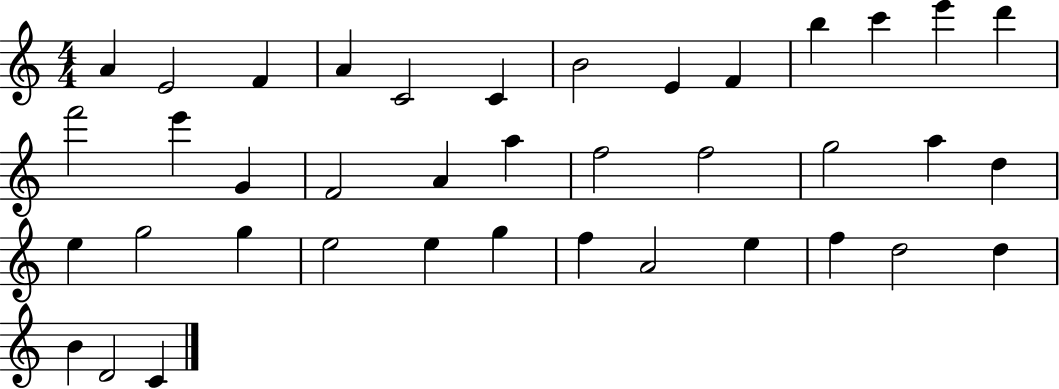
A4/q E4/h F4/q A4/q C4/h C4/q B4/h E4/q F4/q B5/q C6/q E6/q D6/q F6/h E6/q G4/q F4/h A4/q A5/q F5/h F5/h G5/h A5/q D5/q E5/q G5/h G5/q E5/h E5/q G5/q F5/q A4/h E5/q F5/q D5/h D5/q B4/q D4/h C4/q